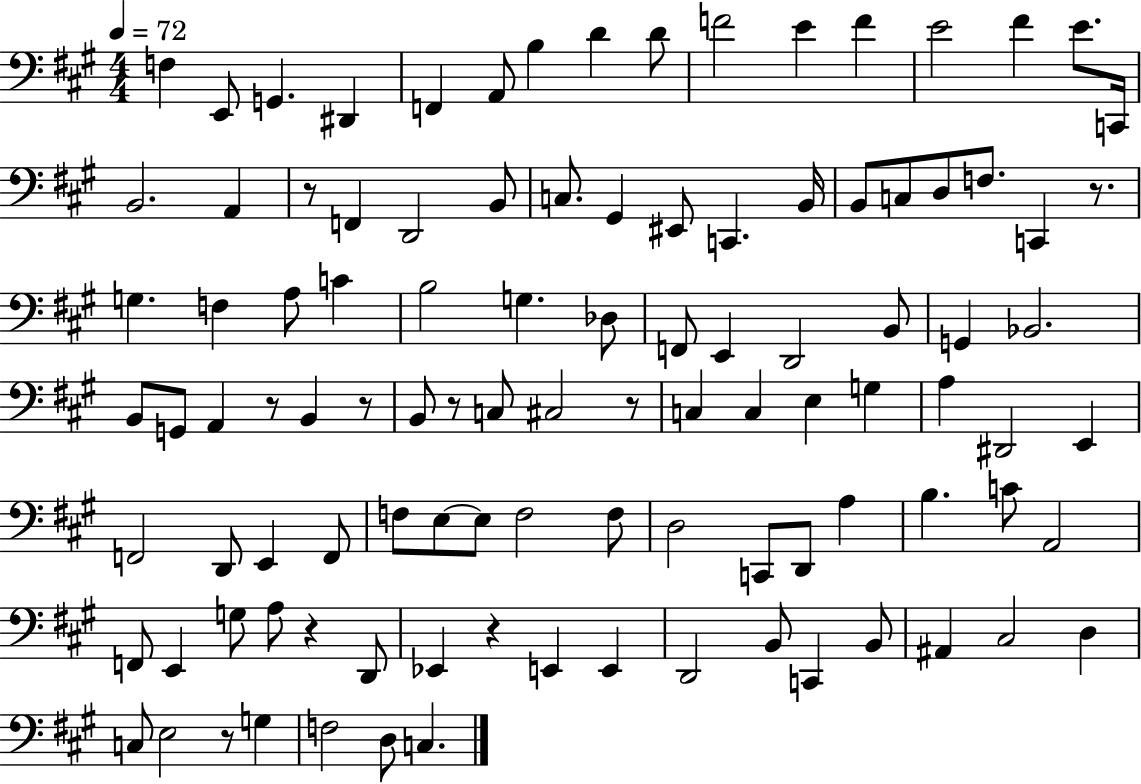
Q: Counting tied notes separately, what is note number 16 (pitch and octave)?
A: C2